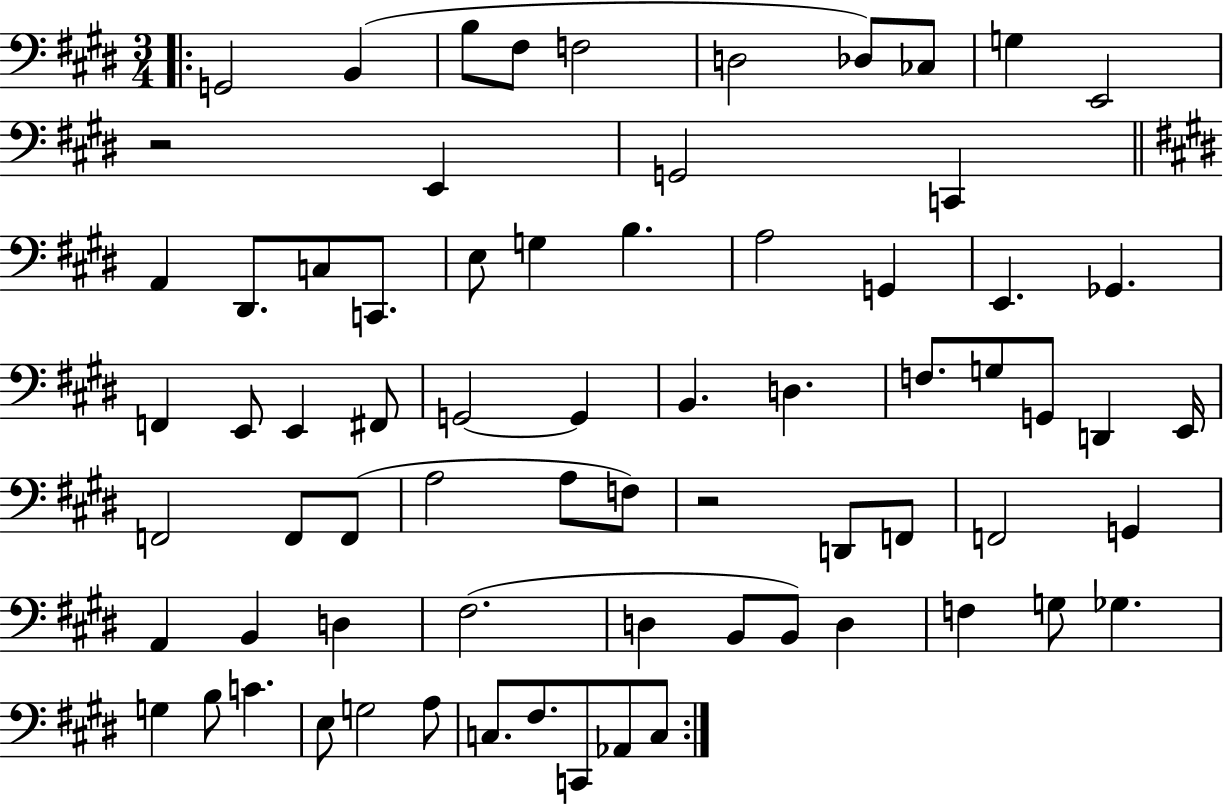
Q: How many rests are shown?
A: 2